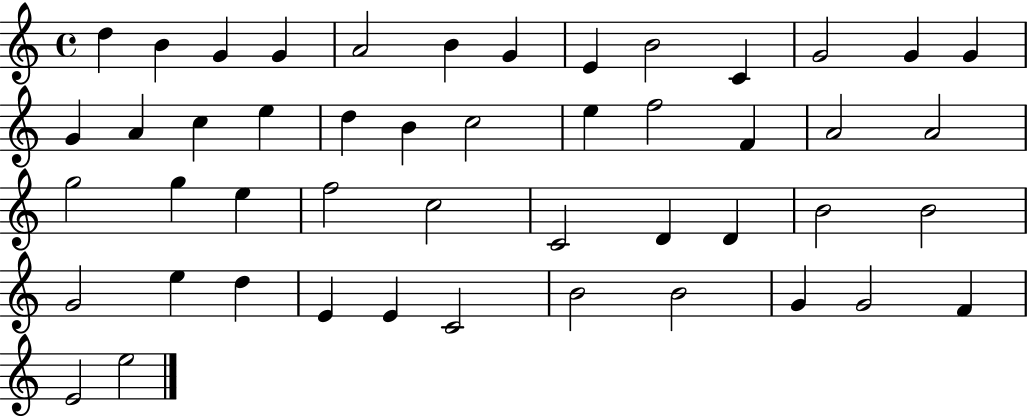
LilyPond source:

{
  \clef treble
  \time 4/4
  \defaultTimeSignature
  \key c \major
  d''4 b'4 g'4 g'4 | a'2 b'4 g'4 | e'4 b'2 c'4 | g'2 g'4 g'4 | \break g'4 a'4 c''4 e''4 | d''4 b'4 c''2 | e''4 f''2 f'4 | a'2 a'2 | \break g''2 g''4 e''4 | f''2 c''2 | c'2 d'4 d'4 | b'2 b'2 | \break g'2 e''4 d''4 | e'4 e'4 c'2 | b'2 b'2 | g'4 g'2 f'4 | \break e'2 e''2 | \bar "|."
}